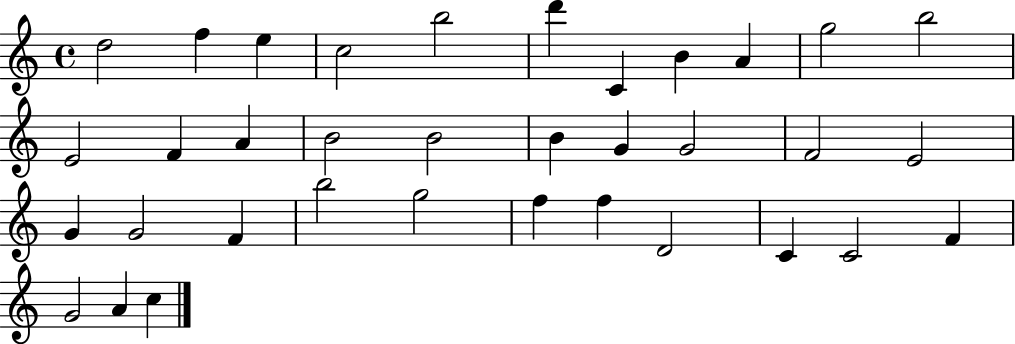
D5/h F5/q E5/q C5/h B5/h D6/q C4/q B4/q A4/q G5/h B5/h E4/h F4/q A4/q B4/h B4/h B4/q G4/q G4/h F4/h E4/h G4/q G4/h F4/q B5/h G5/h F5/q F5/q D4/h C4/q C4/h F4/q G4/h A4/q C5/q